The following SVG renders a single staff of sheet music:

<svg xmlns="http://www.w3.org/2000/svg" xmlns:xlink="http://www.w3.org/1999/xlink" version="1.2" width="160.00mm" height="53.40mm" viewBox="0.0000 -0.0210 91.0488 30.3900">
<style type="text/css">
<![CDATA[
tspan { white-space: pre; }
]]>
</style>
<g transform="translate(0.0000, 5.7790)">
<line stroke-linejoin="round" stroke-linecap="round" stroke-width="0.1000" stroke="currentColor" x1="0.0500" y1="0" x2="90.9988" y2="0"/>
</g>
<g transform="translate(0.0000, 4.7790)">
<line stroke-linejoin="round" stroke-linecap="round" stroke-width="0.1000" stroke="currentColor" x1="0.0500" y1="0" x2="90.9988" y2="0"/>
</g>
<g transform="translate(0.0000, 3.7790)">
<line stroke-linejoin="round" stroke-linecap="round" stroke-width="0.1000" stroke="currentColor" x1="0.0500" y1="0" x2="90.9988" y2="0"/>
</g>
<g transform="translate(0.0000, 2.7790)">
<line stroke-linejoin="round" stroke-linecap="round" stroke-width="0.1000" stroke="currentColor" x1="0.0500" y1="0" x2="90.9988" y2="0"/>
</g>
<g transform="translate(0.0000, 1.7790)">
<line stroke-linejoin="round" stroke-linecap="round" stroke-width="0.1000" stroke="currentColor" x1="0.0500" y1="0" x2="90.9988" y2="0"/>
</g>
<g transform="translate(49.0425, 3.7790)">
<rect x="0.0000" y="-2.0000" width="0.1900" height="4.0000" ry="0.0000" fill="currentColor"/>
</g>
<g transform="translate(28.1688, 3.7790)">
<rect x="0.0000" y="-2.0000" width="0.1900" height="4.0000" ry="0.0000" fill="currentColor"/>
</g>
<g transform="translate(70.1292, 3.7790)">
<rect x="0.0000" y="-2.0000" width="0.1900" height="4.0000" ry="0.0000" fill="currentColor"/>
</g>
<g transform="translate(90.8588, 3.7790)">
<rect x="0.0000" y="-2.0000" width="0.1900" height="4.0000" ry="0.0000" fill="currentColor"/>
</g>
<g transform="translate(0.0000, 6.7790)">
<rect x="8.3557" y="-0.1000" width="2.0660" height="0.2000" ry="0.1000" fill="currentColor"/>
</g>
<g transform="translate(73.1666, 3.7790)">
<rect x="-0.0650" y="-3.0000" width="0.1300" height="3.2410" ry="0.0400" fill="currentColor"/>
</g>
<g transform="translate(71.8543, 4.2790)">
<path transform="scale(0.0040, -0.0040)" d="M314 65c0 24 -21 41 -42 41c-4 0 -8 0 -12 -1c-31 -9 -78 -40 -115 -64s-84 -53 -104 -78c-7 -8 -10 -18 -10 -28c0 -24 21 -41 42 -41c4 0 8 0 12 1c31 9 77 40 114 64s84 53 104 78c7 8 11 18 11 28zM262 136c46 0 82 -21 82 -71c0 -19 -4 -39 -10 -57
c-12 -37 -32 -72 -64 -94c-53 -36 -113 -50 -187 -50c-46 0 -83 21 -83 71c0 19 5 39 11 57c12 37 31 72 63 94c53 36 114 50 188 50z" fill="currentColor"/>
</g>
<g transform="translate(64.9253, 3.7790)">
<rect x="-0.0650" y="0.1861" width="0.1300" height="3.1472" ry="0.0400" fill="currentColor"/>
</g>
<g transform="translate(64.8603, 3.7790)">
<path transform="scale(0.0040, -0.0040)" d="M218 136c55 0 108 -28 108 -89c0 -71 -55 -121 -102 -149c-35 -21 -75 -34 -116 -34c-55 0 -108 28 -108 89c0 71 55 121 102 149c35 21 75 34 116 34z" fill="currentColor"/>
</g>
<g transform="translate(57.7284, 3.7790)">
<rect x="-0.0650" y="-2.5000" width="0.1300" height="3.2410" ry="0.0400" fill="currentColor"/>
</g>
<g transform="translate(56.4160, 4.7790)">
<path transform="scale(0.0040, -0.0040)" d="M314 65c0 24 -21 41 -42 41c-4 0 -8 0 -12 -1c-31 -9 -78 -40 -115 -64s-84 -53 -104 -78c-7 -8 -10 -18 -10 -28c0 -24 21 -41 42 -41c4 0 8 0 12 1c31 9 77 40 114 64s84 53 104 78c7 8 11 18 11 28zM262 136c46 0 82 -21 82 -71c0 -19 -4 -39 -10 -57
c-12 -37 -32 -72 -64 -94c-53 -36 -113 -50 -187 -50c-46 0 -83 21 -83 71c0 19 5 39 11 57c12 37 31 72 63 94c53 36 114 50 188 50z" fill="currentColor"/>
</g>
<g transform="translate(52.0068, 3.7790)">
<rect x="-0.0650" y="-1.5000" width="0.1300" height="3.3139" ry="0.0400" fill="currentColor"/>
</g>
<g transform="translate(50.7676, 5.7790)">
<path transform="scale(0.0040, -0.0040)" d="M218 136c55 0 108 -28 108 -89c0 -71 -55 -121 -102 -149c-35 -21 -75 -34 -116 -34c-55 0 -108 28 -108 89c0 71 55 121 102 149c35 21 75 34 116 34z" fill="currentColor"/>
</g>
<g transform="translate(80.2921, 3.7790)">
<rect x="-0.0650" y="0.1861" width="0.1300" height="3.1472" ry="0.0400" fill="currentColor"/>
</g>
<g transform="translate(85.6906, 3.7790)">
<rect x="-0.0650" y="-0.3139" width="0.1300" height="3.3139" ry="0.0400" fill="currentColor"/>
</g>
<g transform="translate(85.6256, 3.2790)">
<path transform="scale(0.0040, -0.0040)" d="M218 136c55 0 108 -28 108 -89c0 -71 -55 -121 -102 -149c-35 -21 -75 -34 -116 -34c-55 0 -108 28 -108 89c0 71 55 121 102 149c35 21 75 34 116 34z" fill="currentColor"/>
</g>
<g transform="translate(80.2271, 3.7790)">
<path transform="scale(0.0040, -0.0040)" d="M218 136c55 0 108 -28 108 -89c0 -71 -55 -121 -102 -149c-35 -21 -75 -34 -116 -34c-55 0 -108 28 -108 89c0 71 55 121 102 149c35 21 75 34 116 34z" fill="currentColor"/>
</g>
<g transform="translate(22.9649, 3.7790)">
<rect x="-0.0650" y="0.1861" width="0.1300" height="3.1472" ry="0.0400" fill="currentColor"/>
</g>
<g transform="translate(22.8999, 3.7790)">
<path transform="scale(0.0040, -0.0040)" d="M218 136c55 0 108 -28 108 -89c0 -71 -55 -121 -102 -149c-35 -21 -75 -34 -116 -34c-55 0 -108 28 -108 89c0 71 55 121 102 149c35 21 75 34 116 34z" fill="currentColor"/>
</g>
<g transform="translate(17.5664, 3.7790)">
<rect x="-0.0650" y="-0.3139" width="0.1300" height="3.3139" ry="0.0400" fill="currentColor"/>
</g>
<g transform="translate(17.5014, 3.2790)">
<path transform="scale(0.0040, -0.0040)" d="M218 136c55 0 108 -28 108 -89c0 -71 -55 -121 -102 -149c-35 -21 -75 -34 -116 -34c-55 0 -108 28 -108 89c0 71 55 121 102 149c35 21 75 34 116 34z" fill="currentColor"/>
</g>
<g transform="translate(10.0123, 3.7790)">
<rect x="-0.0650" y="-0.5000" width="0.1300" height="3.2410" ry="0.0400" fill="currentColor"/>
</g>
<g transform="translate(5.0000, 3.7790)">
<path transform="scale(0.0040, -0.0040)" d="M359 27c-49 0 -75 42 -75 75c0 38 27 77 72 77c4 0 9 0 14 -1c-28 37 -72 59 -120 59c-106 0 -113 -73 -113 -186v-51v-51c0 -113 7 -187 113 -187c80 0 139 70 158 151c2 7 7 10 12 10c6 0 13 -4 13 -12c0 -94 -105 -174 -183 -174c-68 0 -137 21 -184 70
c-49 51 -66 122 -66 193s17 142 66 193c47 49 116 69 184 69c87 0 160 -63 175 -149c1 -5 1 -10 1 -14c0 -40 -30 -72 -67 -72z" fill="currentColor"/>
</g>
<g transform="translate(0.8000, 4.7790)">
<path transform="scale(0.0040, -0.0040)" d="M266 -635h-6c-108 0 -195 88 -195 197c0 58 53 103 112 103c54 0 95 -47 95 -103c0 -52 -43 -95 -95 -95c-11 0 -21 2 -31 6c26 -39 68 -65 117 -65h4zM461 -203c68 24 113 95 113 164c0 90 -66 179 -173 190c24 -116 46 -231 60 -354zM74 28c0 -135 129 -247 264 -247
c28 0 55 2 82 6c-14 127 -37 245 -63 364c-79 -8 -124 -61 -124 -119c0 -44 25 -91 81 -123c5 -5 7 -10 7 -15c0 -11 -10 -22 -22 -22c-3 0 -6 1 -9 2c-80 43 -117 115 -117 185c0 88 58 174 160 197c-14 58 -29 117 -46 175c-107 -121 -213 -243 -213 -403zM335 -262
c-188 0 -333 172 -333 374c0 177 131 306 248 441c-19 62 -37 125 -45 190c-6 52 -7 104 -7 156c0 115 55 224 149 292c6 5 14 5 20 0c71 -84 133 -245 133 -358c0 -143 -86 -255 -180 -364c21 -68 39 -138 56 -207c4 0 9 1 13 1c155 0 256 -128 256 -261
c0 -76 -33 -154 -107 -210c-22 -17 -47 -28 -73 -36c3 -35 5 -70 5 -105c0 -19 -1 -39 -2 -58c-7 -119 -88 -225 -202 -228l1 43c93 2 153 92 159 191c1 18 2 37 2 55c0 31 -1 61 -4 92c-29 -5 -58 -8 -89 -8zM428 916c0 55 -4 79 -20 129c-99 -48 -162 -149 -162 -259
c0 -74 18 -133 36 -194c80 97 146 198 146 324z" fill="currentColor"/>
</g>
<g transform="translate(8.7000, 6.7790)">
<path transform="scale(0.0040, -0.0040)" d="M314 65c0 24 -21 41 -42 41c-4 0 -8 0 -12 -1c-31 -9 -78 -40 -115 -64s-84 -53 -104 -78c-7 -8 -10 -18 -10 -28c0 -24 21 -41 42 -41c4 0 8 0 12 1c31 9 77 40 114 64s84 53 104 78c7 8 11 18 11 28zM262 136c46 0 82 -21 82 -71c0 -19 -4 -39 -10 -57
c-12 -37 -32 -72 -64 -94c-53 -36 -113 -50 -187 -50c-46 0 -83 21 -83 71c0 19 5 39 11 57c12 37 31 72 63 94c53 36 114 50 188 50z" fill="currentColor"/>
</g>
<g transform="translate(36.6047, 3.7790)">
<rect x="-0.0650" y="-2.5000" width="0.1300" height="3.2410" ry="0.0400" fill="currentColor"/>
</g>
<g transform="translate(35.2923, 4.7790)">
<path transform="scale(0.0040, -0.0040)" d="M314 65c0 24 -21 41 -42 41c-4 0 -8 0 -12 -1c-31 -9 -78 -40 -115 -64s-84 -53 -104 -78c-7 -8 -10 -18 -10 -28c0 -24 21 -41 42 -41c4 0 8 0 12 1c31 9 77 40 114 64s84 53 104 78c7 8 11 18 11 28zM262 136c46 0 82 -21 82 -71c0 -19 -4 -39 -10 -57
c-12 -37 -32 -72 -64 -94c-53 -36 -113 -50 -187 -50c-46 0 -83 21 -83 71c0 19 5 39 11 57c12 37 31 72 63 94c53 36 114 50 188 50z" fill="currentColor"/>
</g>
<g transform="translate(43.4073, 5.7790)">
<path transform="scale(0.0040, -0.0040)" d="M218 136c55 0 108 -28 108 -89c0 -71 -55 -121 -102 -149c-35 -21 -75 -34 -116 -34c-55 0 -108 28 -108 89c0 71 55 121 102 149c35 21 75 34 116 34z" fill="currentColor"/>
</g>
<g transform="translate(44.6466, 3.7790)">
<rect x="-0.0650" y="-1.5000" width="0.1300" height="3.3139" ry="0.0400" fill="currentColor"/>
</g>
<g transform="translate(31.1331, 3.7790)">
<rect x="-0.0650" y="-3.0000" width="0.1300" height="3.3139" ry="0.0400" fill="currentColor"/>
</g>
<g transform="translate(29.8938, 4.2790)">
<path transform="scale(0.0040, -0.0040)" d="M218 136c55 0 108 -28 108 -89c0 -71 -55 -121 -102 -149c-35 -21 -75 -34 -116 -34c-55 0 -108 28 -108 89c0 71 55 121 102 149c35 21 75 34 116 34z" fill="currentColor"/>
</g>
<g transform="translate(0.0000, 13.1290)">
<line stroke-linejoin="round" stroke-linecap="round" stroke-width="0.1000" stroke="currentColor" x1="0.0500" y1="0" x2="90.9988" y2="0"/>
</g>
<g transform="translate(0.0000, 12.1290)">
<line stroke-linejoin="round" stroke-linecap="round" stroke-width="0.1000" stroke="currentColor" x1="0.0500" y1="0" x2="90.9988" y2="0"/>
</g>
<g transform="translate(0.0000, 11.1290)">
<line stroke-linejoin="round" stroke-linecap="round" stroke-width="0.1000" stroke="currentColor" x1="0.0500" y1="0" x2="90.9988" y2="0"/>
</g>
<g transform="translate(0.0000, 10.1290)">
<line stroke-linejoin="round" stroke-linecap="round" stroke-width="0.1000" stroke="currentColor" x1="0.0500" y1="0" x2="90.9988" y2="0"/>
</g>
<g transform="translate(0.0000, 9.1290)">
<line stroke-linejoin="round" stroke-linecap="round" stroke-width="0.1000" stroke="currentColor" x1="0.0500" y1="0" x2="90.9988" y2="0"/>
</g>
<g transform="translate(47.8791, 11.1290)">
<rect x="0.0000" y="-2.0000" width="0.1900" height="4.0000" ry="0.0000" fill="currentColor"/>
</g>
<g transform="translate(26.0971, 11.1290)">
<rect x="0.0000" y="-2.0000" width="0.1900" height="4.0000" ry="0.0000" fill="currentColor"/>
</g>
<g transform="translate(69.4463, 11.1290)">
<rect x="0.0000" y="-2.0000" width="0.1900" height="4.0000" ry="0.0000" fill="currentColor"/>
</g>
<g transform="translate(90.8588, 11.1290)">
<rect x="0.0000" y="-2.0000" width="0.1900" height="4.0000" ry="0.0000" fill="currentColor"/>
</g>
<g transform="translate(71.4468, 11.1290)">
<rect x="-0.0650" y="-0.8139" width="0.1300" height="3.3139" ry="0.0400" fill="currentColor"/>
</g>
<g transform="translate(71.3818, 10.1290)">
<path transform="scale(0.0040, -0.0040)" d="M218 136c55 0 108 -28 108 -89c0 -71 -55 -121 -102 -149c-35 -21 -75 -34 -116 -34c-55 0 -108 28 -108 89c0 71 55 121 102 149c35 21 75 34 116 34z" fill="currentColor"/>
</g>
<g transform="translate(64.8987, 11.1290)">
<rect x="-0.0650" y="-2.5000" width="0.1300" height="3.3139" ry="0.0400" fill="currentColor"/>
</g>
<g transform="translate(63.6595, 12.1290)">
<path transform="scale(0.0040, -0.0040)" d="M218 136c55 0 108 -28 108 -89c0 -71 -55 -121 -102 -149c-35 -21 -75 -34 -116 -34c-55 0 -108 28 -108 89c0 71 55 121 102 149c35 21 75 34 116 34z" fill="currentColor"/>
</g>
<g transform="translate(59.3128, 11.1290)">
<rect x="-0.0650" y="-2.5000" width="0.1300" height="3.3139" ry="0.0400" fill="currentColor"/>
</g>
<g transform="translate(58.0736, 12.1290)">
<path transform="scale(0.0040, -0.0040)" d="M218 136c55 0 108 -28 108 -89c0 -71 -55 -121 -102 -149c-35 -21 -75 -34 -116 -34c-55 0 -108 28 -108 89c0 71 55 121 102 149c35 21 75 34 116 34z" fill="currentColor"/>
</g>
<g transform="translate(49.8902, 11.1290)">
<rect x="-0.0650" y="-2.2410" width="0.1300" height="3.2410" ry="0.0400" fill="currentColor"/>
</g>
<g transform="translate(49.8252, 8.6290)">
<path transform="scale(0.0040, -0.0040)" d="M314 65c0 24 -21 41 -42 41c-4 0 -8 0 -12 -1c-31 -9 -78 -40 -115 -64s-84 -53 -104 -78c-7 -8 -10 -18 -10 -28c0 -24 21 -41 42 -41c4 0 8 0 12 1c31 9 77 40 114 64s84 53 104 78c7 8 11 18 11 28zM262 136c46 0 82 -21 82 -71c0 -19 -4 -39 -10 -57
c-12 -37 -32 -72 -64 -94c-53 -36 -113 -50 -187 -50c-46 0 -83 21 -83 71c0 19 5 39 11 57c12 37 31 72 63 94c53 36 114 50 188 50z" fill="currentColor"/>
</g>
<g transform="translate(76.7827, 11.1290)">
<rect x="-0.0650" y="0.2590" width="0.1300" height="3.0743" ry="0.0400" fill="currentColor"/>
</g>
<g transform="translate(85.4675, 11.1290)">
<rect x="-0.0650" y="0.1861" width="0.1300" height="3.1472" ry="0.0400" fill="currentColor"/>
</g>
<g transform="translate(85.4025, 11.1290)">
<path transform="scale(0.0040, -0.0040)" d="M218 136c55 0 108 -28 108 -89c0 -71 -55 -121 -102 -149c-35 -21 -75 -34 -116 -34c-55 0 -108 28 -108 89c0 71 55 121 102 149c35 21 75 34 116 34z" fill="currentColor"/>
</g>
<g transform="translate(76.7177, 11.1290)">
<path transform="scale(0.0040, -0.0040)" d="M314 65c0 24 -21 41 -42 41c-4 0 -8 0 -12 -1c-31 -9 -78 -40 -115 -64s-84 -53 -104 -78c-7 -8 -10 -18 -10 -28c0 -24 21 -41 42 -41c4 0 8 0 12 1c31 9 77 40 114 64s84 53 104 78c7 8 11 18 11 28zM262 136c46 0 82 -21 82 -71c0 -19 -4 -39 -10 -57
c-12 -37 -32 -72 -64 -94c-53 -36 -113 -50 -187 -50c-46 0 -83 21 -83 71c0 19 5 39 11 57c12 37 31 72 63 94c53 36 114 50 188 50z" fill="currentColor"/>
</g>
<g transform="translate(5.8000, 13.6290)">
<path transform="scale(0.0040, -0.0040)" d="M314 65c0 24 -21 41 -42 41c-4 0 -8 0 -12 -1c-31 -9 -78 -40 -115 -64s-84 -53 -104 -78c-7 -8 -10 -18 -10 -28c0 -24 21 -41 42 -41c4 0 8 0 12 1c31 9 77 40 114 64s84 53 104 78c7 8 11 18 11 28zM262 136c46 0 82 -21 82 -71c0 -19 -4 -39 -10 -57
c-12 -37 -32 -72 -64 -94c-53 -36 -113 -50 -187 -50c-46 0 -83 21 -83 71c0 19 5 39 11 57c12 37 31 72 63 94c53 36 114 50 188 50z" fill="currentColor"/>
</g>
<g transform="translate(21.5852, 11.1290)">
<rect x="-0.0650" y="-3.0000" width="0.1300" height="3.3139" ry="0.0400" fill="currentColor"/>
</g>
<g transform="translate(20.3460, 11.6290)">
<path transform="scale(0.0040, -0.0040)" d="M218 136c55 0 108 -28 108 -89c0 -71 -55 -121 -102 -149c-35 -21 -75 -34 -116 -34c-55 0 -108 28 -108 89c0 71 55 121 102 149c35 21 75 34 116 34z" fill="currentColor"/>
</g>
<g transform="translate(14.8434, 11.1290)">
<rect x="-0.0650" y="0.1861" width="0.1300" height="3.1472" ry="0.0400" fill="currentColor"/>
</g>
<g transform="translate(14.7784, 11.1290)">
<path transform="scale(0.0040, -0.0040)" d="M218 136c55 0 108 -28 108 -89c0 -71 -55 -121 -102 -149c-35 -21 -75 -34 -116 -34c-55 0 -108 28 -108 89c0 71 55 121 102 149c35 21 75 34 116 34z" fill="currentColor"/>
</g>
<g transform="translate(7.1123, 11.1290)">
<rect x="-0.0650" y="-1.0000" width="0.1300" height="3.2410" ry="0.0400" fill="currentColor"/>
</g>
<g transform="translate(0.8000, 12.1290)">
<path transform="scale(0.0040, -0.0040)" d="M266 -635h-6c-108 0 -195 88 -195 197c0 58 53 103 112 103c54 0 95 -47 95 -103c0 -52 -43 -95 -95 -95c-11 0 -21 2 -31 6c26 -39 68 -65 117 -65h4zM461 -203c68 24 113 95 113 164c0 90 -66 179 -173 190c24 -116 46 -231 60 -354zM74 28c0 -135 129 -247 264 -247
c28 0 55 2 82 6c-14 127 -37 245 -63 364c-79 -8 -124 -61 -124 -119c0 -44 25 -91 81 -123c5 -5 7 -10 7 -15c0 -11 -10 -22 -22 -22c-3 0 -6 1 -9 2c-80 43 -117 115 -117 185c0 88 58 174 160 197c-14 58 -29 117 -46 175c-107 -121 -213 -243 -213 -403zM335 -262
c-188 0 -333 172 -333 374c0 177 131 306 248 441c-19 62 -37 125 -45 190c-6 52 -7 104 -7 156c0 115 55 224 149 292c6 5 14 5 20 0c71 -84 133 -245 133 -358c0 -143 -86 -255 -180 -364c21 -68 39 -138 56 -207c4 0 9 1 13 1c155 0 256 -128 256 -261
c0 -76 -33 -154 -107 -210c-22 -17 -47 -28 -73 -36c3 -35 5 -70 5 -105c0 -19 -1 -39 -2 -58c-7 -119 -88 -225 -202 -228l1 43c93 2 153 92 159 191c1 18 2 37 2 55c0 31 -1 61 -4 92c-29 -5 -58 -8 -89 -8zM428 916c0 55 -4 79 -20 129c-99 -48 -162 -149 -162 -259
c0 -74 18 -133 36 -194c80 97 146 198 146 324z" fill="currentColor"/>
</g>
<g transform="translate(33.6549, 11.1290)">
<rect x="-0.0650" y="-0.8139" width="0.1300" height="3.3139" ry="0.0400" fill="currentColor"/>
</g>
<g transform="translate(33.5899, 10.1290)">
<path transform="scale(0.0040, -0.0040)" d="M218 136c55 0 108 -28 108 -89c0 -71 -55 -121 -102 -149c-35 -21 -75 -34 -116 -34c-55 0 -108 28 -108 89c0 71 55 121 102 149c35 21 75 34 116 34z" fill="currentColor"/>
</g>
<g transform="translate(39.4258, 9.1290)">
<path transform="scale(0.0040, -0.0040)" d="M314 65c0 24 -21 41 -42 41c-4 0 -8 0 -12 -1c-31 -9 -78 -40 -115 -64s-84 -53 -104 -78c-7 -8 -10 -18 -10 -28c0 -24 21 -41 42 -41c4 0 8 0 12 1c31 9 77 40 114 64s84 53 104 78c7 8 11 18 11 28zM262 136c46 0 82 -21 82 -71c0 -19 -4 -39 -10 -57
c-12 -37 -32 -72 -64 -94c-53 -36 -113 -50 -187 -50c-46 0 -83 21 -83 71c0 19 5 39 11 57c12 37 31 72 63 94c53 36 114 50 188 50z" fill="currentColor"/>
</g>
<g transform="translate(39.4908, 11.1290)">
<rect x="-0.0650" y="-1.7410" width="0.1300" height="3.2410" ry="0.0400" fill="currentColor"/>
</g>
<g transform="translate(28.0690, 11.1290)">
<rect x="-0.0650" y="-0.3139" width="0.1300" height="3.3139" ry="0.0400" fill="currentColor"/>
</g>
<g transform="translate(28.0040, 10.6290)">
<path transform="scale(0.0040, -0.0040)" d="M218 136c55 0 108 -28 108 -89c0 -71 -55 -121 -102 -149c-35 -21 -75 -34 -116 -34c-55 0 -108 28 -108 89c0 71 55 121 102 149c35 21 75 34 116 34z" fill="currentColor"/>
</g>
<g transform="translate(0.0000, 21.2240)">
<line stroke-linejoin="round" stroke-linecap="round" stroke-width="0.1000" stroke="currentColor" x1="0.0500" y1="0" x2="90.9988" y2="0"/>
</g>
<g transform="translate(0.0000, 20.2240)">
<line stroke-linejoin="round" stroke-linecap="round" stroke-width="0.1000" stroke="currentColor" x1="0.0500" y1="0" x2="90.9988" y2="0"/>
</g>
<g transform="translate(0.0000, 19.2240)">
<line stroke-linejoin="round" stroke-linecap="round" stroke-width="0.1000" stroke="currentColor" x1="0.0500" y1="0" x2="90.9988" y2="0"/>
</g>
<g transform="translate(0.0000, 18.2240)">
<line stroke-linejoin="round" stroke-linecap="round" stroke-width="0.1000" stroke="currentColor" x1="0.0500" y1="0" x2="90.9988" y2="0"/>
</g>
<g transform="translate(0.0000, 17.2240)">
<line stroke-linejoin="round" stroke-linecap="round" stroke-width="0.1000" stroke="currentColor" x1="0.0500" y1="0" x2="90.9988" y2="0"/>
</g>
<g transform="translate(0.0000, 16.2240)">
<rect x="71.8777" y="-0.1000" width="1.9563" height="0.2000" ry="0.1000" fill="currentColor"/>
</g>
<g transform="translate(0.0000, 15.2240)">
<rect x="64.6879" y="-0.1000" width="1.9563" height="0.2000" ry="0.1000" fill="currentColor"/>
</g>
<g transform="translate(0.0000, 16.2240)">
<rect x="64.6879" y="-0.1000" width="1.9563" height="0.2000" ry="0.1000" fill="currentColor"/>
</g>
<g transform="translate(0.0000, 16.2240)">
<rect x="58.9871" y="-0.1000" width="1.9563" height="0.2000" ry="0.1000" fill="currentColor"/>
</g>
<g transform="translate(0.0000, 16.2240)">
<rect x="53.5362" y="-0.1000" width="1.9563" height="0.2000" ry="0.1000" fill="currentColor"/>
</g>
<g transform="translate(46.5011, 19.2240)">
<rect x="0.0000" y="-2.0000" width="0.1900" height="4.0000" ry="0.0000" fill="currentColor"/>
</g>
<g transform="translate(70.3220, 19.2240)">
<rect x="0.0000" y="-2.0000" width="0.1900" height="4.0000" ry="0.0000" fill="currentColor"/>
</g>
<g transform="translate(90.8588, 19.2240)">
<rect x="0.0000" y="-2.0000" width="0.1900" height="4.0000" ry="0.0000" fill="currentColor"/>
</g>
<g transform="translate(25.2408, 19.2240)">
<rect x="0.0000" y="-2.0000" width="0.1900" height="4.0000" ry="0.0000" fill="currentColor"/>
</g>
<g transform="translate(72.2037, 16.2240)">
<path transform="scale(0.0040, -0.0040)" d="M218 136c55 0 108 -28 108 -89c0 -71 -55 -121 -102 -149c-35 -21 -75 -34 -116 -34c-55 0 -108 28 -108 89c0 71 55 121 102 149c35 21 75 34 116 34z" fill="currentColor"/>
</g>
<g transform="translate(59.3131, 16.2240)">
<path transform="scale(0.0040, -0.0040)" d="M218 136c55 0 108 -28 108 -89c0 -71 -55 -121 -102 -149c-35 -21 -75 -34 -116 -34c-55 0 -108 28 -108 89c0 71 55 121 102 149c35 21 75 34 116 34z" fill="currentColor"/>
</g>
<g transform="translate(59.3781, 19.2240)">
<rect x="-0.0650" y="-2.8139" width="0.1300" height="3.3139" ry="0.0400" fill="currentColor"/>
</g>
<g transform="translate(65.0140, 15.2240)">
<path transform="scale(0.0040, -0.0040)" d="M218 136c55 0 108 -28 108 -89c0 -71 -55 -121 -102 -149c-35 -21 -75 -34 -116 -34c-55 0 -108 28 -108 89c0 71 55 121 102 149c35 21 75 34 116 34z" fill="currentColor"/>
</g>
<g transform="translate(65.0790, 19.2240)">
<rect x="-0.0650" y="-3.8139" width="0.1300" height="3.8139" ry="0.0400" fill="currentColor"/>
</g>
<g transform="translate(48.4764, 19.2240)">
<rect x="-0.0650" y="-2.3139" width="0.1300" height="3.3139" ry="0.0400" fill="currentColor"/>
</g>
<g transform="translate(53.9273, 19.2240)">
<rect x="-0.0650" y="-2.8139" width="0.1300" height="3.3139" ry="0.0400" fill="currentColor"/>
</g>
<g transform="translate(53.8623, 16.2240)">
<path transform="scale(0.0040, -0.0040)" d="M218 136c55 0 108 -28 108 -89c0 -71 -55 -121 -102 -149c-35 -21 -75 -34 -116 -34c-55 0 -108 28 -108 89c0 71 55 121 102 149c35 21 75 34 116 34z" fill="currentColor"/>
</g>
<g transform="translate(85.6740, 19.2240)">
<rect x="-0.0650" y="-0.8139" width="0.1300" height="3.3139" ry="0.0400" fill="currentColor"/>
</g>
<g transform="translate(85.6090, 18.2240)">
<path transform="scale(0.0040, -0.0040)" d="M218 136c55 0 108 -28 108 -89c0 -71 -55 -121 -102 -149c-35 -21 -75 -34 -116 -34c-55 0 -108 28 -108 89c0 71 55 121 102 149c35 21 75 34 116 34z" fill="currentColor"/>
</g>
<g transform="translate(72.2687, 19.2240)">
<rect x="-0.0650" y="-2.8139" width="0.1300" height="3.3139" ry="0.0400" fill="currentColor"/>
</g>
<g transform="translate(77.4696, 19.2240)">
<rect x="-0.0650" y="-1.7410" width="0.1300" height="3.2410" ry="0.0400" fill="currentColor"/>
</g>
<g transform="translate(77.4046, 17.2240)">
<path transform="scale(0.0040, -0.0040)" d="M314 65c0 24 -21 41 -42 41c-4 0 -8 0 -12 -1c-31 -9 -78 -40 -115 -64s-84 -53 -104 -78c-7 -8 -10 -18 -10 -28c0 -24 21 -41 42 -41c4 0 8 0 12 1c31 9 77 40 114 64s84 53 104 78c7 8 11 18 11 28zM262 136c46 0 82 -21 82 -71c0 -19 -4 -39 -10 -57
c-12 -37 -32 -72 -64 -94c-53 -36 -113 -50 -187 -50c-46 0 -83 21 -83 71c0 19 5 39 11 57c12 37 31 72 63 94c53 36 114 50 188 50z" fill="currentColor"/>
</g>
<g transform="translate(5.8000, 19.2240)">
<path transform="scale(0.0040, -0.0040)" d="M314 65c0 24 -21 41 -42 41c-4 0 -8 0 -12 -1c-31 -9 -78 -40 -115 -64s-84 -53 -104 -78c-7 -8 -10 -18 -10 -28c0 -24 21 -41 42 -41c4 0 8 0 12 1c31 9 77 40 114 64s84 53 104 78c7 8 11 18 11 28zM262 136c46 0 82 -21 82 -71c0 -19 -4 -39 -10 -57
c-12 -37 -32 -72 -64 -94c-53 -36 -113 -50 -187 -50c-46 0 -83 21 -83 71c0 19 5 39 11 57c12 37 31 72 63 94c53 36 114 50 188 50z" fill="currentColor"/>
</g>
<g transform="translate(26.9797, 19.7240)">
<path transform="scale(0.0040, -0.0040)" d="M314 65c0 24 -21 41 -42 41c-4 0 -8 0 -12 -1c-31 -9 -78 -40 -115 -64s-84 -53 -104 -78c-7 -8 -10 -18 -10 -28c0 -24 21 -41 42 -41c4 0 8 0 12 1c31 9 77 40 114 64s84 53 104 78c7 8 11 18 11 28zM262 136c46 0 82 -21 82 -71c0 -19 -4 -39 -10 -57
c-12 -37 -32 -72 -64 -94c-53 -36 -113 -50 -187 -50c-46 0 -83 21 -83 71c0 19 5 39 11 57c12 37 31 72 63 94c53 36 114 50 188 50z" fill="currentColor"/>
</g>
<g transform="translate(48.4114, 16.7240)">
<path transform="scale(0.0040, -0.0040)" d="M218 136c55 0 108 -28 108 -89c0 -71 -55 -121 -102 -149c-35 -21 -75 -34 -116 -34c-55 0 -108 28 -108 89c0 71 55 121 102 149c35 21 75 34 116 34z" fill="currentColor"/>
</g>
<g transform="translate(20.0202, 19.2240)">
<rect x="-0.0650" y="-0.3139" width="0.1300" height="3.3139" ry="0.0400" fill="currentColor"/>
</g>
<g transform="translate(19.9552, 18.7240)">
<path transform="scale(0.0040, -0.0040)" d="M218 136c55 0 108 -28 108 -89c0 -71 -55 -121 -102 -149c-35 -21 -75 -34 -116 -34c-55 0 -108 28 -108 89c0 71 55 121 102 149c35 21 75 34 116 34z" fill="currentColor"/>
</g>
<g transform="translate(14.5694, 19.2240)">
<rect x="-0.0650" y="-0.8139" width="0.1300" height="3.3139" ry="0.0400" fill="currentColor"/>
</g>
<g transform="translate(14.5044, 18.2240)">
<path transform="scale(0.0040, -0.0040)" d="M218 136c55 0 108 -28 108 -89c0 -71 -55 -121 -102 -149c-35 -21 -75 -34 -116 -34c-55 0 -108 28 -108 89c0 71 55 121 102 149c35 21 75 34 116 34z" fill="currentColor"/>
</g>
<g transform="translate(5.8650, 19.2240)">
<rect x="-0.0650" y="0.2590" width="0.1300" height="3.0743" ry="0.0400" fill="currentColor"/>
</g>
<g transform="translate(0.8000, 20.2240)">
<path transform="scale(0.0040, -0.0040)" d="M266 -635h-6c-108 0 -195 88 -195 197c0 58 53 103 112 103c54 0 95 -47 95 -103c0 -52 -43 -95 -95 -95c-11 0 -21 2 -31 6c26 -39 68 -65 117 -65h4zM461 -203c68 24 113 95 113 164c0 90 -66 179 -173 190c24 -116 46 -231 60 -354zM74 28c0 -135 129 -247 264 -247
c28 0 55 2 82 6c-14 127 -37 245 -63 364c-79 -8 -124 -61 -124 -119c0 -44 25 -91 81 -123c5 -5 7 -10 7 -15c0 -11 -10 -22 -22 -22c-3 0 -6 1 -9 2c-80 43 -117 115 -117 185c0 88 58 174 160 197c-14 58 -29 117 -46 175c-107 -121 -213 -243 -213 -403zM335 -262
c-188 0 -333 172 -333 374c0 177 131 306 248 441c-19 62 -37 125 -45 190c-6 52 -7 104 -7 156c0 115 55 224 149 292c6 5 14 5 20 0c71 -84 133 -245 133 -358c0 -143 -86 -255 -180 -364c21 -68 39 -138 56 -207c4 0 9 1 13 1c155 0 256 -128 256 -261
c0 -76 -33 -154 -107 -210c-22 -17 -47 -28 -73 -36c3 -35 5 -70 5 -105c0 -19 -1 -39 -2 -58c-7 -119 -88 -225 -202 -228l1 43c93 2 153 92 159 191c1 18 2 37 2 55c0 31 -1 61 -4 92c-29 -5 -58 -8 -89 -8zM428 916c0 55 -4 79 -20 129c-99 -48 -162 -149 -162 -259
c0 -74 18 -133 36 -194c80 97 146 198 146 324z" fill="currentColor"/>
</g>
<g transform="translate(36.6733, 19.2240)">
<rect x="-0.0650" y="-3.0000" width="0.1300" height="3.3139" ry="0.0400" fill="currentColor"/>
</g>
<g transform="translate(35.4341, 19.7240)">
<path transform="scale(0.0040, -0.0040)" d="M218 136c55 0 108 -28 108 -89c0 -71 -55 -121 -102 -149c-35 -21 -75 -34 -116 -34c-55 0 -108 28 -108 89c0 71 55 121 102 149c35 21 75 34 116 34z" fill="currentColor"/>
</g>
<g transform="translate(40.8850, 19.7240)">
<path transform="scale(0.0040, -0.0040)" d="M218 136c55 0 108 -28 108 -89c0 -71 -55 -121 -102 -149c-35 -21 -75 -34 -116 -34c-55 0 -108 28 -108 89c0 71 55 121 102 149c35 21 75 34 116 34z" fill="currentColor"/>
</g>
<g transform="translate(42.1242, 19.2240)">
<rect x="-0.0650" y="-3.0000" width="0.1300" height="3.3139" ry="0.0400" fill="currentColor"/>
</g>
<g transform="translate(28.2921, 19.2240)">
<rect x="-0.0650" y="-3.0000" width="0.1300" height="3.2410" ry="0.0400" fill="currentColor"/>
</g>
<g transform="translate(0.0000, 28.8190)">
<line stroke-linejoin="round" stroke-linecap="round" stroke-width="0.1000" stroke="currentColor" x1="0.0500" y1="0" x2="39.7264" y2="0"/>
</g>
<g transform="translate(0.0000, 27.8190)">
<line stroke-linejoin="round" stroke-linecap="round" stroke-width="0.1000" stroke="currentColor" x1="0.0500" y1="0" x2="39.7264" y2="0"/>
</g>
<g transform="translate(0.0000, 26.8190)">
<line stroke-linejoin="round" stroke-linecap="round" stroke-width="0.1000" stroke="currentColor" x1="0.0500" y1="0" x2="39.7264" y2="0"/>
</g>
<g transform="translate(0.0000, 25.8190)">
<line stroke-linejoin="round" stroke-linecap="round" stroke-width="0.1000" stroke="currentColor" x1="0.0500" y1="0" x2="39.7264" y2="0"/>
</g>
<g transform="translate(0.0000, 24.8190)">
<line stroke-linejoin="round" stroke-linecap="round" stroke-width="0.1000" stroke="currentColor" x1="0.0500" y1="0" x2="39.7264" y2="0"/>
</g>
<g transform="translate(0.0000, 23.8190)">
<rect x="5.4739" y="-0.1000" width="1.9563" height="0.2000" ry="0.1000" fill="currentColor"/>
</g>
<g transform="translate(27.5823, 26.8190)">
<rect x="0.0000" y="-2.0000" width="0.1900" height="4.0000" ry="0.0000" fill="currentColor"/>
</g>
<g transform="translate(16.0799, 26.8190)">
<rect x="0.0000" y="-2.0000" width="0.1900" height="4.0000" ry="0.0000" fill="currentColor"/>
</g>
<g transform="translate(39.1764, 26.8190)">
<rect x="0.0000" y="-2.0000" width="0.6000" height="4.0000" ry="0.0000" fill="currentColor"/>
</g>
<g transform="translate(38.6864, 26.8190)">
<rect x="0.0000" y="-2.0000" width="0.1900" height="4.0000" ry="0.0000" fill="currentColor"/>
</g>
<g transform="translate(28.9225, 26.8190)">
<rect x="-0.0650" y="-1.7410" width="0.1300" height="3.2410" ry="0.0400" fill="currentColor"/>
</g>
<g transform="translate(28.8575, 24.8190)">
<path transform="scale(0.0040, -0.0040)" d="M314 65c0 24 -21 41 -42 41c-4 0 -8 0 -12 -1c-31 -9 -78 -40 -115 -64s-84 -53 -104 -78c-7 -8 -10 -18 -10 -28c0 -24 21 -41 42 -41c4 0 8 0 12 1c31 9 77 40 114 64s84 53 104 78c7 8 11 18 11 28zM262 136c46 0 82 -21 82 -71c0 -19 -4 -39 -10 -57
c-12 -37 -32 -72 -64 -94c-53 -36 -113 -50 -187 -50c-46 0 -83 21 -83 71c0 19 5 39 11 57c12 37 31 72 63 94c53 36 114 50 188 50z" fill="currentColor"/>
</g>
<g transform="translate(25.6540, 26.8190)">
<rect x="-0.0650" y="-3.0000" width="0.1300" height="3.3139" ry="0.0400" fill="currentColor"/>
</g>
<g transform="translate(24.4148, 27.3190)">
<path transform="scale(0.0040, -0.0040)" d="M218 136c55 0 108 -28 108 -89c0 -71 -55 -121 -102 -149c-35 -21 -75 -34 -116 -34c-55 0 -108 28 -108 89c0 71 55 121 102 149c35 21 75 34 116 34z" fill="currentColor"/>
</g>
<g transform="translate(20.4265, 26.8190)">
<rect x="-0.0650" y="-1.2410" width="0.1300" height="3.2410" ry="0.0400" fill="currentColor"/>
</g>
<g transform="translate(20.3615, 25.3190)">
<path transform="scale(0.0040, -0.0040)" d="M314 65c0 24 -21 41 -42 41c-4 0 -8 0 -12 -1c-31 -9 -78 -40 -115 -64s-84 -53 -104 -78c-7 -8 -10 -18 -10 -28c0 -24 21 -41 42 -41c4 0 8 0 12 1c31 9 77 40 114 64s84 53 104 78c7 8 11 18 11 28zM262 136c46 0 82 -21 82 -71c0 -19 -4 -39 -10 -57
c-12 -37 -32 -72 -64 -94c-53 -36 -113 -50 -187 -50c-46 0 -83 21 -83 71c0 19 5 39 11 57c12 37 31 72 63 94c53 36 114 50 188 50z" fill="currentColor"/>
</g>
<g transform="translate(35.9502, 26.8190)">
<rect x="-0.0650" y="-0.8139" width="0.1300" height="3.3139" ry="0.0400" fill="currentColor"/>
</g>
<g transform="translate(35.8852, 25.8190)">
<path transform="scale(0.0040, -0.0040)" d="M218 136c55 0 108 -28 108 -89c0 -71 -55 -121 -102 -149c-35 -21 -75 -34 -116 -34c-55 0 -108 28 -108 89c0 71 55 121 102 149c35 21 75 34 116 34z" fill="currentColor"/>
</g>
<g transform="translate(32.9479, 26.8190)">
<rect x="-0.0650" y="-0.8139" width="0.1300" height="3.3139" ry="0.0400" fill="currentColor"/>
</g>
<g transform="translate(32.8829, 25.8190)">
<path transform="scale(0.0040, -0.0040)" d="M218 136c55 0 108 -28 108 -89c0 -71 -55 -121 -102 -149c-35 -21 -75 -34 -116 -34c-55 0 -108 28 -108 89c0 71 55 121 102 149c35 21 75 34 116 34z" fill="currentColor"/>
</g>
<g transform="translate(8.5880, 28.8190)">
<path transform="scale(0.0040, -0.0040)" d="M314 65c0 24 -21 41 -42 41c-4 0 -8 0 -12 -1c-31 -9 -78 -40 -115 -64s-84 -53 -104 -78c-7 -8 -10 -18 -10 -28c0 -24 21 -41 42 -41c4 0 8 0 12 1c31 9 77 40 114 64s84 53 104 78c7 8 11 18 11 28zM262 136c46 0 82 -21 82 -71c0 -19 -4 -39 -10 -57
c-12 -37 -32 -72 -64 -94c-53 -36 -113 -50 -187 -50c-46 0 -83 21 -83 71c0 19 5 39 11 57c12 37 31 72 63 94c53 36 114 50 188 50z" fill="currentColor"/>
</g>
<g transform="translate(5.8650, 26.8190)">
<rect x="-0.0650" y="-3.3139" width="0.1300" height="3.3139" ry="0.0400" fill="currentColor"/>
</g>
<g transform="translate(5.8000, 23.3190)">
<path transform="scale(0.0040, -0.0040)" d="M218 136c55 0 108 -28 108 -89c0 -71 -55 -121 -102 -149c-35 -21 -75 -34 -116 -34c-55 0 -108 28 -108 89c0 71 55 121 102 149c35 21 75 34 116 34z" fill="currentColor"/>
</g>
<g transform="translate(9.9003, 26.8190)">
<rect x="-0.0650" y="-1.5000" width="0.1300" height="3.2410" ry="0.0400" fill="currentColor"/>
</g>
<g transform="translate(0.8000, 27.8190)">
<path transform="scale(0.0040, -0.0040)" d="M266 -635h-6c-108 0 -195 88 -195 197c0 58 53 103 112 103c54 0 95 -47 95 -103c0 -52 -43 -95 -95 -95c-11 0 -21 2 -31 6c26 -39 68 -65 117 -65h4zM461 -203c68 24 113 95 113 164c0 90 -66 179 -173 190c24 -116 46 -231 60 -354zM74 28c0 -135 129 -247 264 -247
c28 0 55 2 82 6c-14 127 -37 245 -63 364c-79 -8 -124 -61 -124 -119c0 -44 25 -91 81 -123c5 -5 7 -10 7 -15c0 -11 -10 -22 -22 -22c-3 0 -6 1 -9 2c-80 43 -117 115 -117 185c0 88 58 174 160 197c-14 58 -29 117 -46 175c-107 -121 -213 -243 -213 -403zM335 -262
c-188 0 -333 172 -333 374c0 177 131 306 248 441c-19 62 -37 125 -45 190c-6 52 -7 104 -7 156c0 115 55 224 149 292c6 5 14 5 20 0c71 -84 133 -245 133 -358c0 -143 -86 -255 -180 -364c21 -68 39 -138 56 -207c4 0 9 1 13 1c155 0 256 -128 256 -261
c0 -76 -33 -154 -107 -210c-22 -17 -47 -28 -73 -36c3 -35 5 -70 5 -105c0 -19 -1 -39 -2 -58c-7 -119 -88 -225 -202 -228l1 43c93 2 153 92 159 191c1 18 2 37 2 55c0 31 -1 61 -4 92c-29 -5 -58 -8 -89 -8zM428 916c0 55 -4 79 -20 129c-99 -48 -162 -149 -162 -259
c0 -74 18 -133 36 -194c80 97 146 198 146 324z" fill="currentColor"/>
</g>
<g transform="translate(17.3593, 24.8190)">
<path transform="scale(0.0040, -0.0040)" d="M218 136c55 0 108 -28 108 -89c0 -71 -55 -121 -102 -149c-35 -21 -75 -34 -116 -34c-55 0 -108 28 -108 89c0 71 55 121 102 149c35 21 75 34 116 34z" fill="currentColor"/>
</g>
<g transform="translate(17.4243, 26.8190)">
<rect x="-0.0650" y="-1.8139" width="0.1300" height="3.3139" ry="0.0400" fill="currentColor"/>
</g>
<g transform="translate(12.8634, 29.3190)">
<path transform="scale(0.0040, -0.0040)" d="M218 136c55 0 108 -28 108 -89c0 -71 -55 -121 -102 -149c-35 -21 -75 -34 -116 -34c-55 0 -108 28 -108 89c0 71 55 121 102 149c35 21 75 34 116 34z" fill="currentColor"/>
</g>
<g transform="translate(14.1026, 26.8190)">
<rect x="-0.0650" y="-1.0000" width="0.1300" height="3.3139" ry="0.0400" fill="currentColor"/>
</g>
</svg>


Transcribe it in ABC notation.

X:1
T:
M:C
L:1/8
K:C
C4 c2 B2 | A2 G4 E2 | E2 G4 B2 | A4 B2 c2 |
D4 B2 A2 | c2 d2 f4 | g4 G2 G2 | d2 B4 B2 |
B4 d2 c2 | A4 A2 A2 | g2 a2 a2 c'2 | a2 f4 d2 |
b2 E4 D2 | f2 e4 A2 | f4 d2 d2 |]